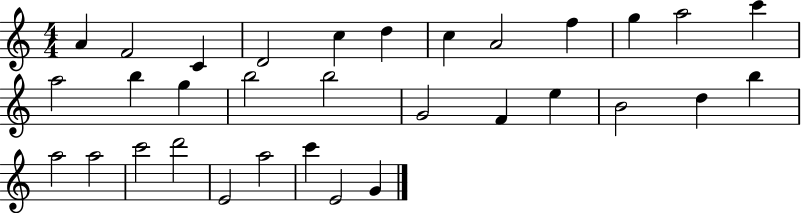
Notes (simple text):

A4/q F4/h C4/q D4/h C5/q D5/q C5/q A4/h F5/q G5/q A5/h C6/q A5/h B5/q G5/q B5/h B5/h G4/h F4/q E5/q B4/h D5/q B5/q A5/h A5/h C6/h D6/h E4/h A5/h C6/q E4/h G4/q